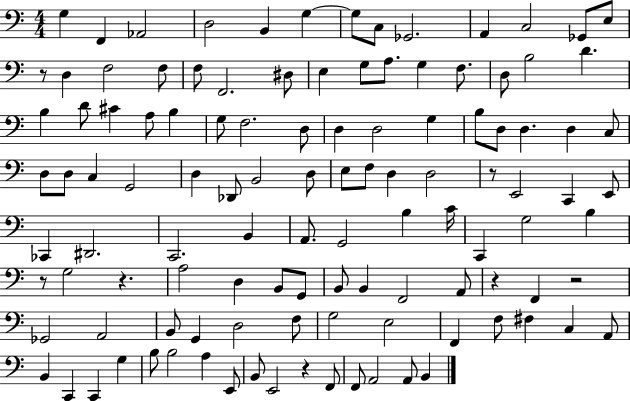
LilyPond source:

{
  \clef bass
  \numericTimeSignature
  \time 4/4
  \key c \major
  g4 f,4 aes,2 | d2 b,4 g4~ | g8 c8 ges,2. | a,4 c2 ges,8 e8 | \break r8 d4 f2 f8 | f8 f,2. dis8 | e4 g8 a8. g4 f8. | d8 b2 d'4. | \break b4 d'8 cis'4 a8 b4 | g8 f2. d8 | d4 d2 g4 | b8 d8 d4. d4 c8 | \break d8 d8 c4 g,2 | d4 des,8 b,2 d8 | e8 f8 d4 d2 | r8 e,2 c,4 e,8 | \break ces,4 dis,2. | c,2. b,4 | a,8. g,2 b4 c'16 | c,4 g2 b4 | \break r8 g2 r4. | a2 d4 b,8 g,8 | b,8 b,4 f,2 a,8 | r4 f,4 r2 | \break ges,2 a,2 | b,8 g,4 d2 f8 | g2 e2 | f,4 f8 fis4 c4 a,8 | \break b,4 c,4 c,4 g4 | b8 b2 a4 e,8 | b,8 e,2 r4 f,8 | f,8 a,2 a,8 b,4 | \break \bar "|."
}